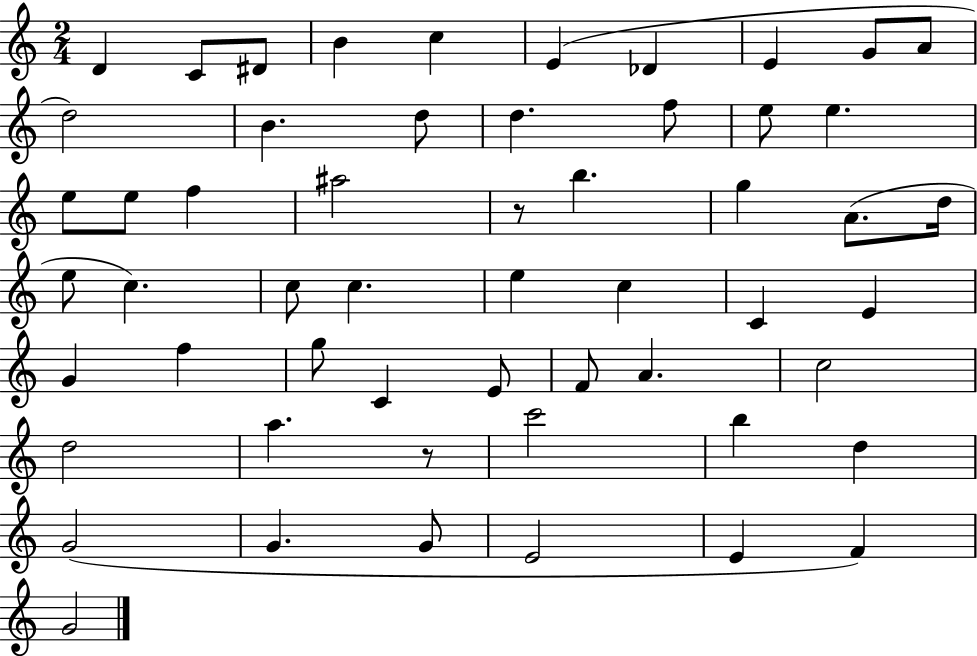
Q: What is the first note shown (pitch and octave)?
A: D4